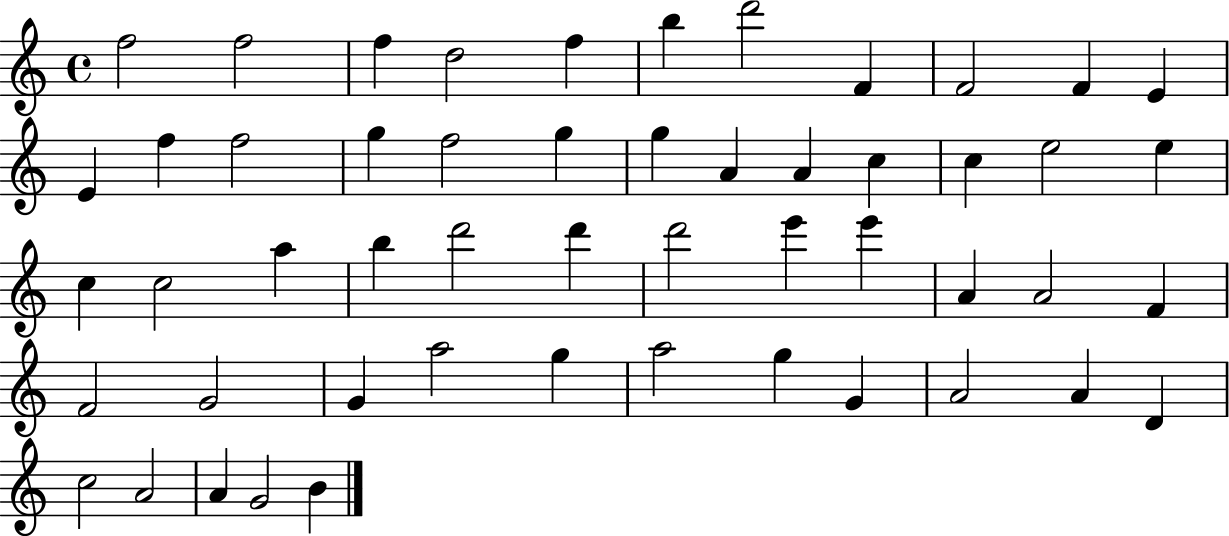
{
  \clef treble
  \time 4/4
  \defaultTimeSignature
  \key c \major
  f''2 f''2 | f''4 d''2 f''4 | b''4 d'''2 f'4 | f'2 f'4 e'4 | \break e'4 f''4 f''2 | g''4 f''2 g''4 | g''4 a'4 a'4 c''4 | c''4 e''2 e''4 | \break c''4 c''2 a''4 | b''4 d'''2 d'''4 | d'''2 e'''4 e'''4 | a'4 a'2 f'4 | \break f'2 g'2 | g'4 a''2 g''4 | a''2 g''4 g'4 | a'2 a'4 d'4 | \break c''2 a'2 | a'4 g'2 b'4 | \bar "|."
}